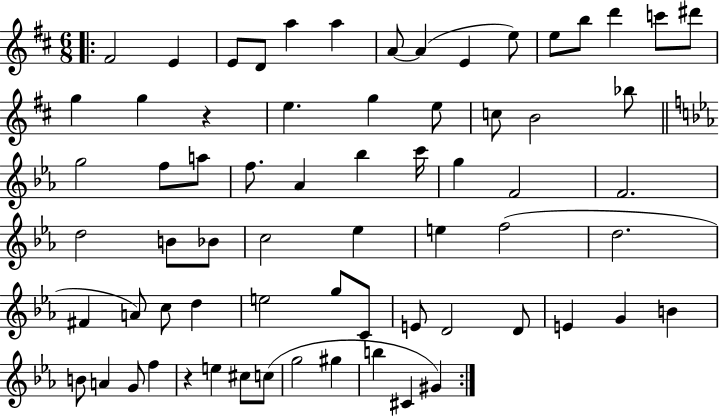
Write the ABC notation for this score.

X:1
T:
M:6/8
L:1/8
K:D
|: F4 E2 | E D a2 a2 | A- (A2 E2 e) | e b d'2 =c' ^d' |
g2 g2 z2 | e3 g2 e | =c B4 _b ||
K:Eb
g4 f =a | f3/2 A2 b2 c'/2 | g2 F4 | F6 |
d4 =B _B | c4 e2 | =e2 (f4 | d6 |
^F2 =A) c d2 | =e4 g C | =E D4 D | =E2 G2 =B2 |
=B =A2 G f2 | z2 =e2 ^c (=c | g4 ^g2 | =b2 ^C2 ^G2) :|